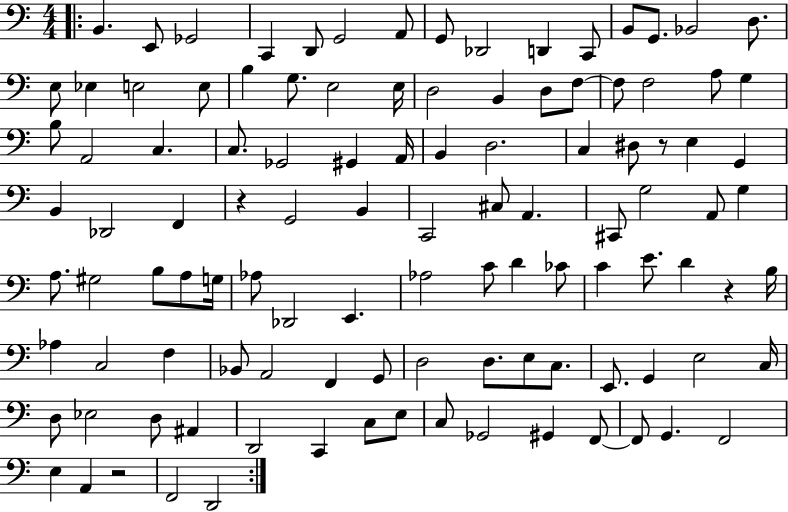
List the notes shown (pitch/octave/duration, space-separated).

B2/q. E2/e Gb2/h C2/q D2/e G2/h A2/e G2/e Db2/h D2/q C2/e B2/e G2/e. Bb2/h D3/e. E3/e Eb3/q E3/h E3/e B3/q G3/e. E3/h E3/s D3/h B2/q D3/e F3/e F3/e F3/h A3/e G3/q B3/e A2/h C3/q. C3/e. Gb2/h G#2/q A2/s B2/q D3/h. C3/q D#3/e R/e E3/q G2/q B2/q Db2/h F2/q R/q G2/h B2/q C2/h C#3/e A2/q. C#2/e G3/h A2/e G3/q A3/e. G#3/h B3/e A3/e G3/s Ab3/e Db2/h E2/q. Ab3/h C4/e D4/q Cb4/e C4/q E4/e. D4/q R/q B3/s Ab3/q C3/h F3/q Bb2/e A2/h F2/q G2/e D3/h D3/e. E3/e C3/e. E2/e. G2/q E3/h C3/s D3/e Eb3/h D3/e A#2/q D2/h C2/q C3/e E3/e C3/e Gb2/h G#2/q F2/e F2/e G2/q. F2/h E3/q A2/q R/h F2/h D2/h